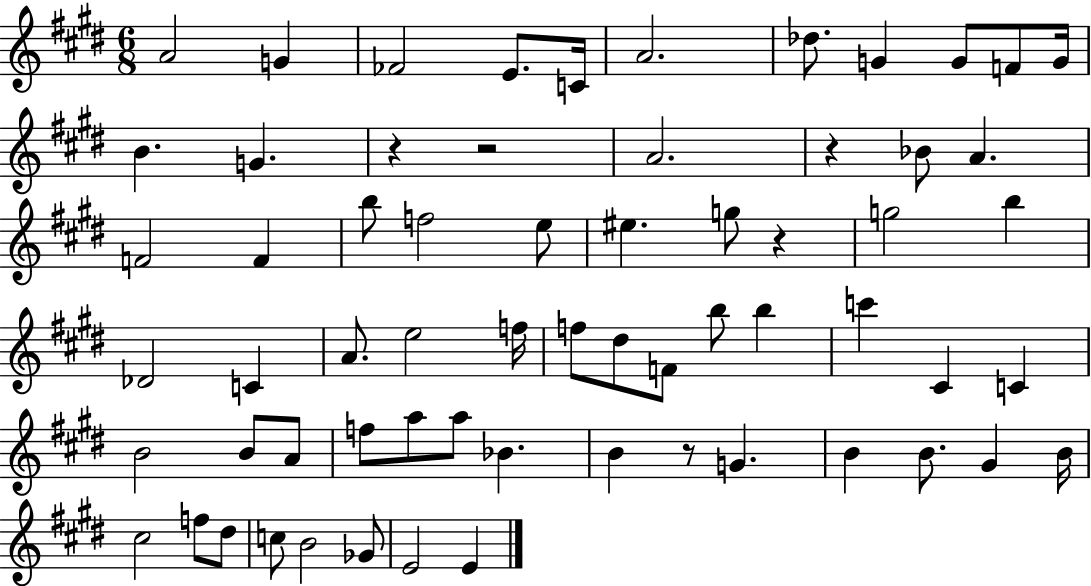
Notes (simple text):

A4/h G4/q Fb4/h E4/e. C4/s A4/h. Db5/e. G4/q G4/e F4/e G4/s B4/q. G4/q. R/q R/h A4/h. R/q Bb4/e A4/q. F4/h F4/q B5/e F5/h E5/e E#5/q. G5/e R/q G5/h B5/q Db4/h C4/q A4/e. E5/h F5/s F5/e D#5/e F4/e B5/e B5/q C6/q C#4/q C4/q B4/h B4/e A4/e F5/e A5/e A5/e Bb4/q. B4/q R/e G4/q. B4/q B4/e. G#4/q B4/s C#5/h F5/e D#5/e C5/e B4/h Gb4/e E4/h E4/q